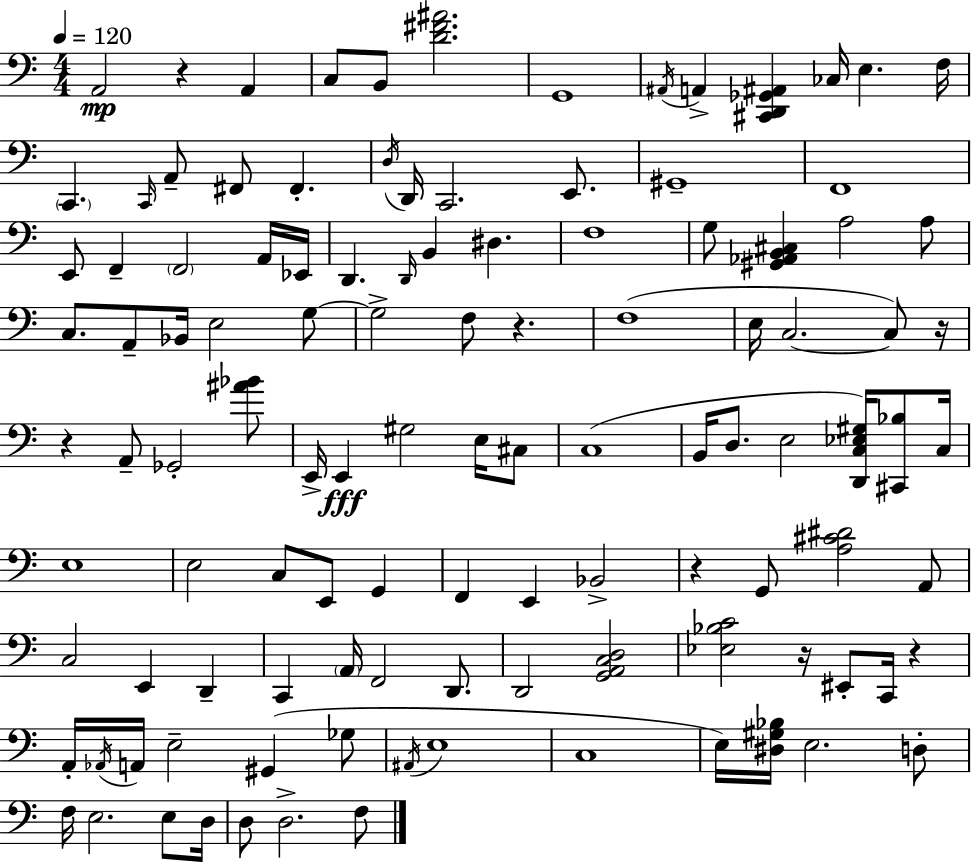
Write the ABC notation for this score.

X:1
T:
M:4/4
L:1/8
Q:1/4=120
K:Am clef=bass
!mp!A,,4 z2 A,,2 | C, B,, [D^F^A]6 | G,,8 | {/^A,,/2} !accent!=A,,2 [^C,,D,,_G,,^A,,]2 _C,/2 E,3 F,/2 |
C,,3 {C,,/2} !tenuto!A,, ^F,, .^F,,3 | {/D,/2} D,,/2 C,,6 E,,3/2 | !tenuto!^G,,8 | F,,8 |
E,, !tenuto!F,,2 F,,4 A,,/2 _E,,/2 | D,,3 {D,,/2} B,,2 ^D,3 | F,8 | G, [^G,,_A,,B,,^C,]2 =A,4 =A, |
C,3/2 !tenuto!A,, _B,,/2 E,4 G,- | !accent!G,4 F, z3 | (F,8 | E,/2 C,6- C,) z/2 |
z2 !tenuto!A,, ._G,,4 [^A_B] | !accent!E,,/2 !fff!E,,2 ^G,4 E,/2 ^C, | (C,8 | B,,/2 D,3/2 E,4 [D,,C,_E,^G,]/2) [^C,,_B,] =C,/2 |
E,8 | E,4 C, E,, G,,2 | F,,2 E,,2 !accent!_B,,4 | z2 G,, [A,^C^D]4 A,, |
C,4 E,,2 !tenuto!D,,2 | C,,2 A,,/2 F,,4 D,,3/2 | D,,4 [G,,A,,C,D,]4 | [_E,_B,C]4 z/2 .^E,, C,,/2 z2 |
.A,,/2 {/_A,,/2} =A,,/2 !tenuto!E,4 (^G,,2 _G, | {/^A,,/2} E,8 | C,8 | E,/2) [^D,^G,_B,]/2 E,6 .=D, |
F,/2 E,6 E, D,/2 | D, !accent!D,6 F, |]